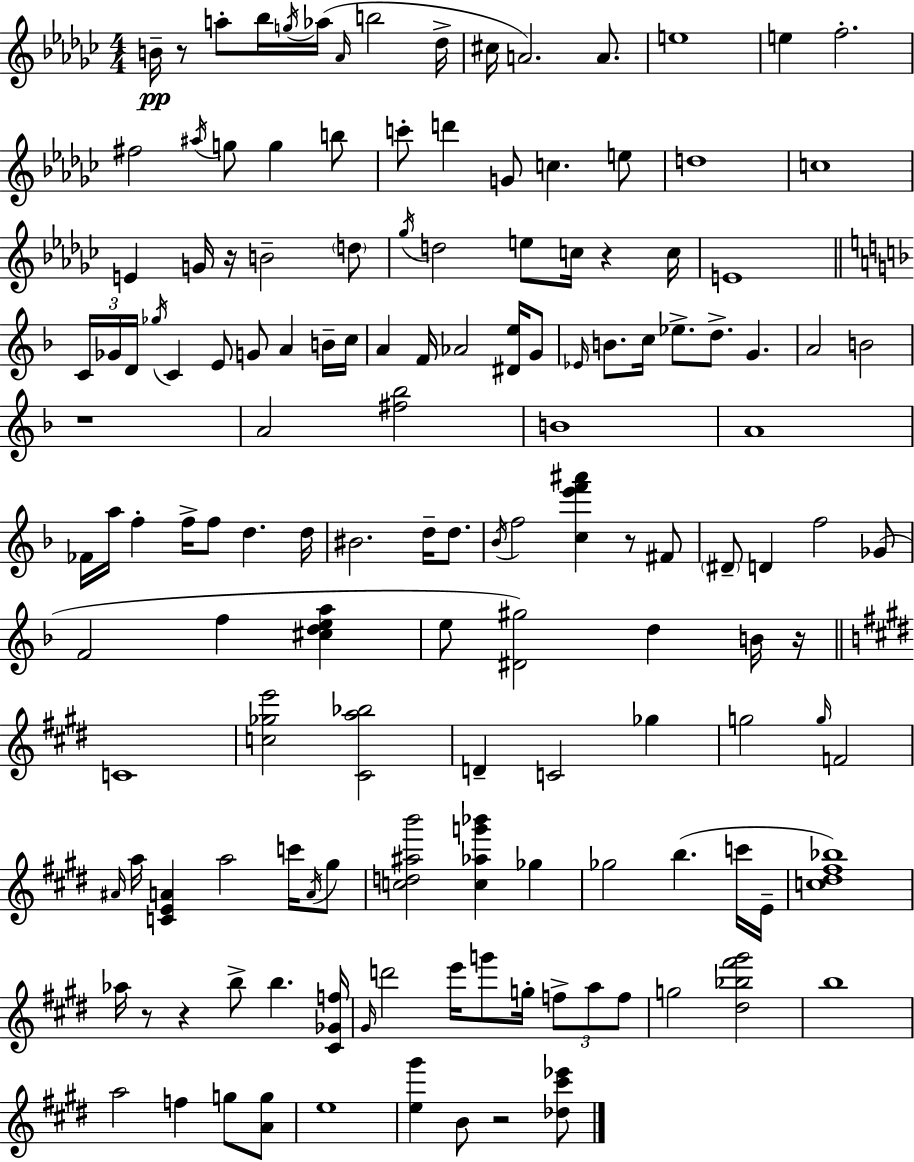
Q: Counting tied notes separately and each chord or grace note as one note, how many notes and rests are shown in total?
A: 144